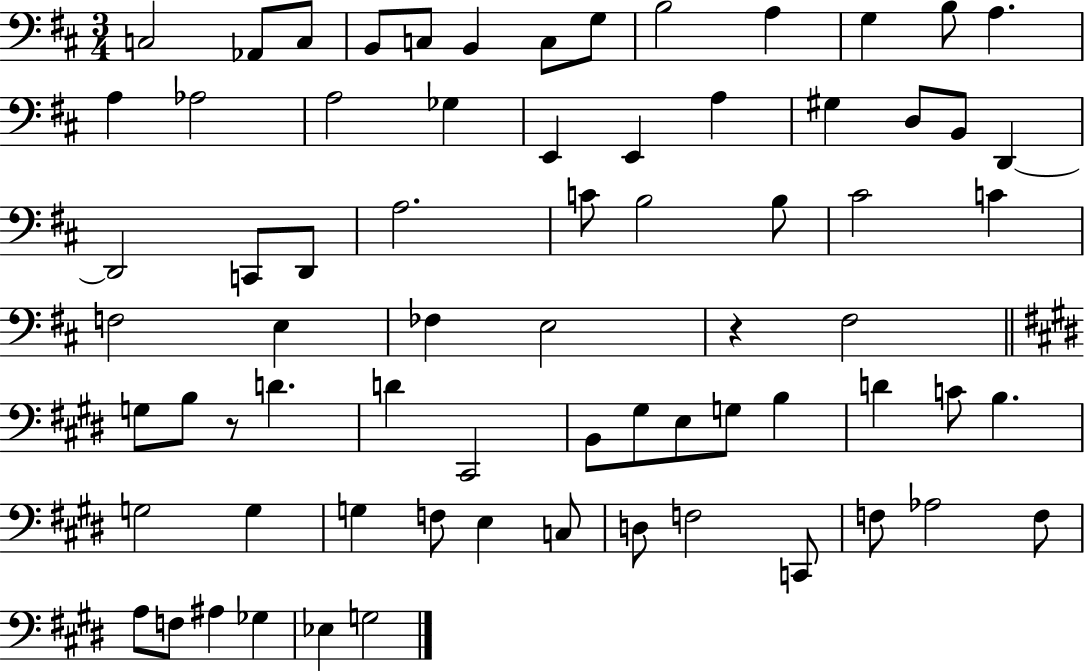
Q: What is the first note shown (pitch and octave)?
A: C3